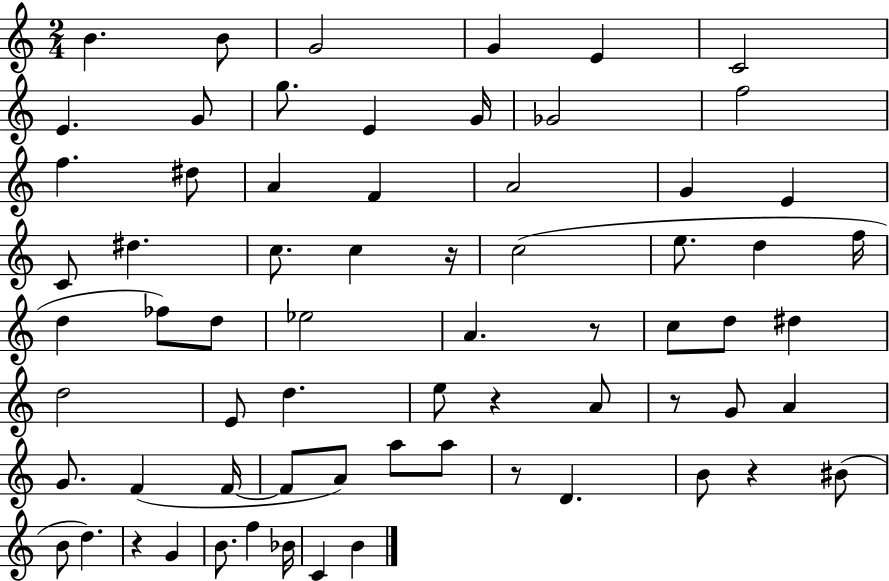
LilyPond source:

{
  \clef treble
  \numericTimeSignature
  \time 2/4
  \key c \major
  b'4. b'8 | g'2 | g'4 e'4 | c'2 | \break e'4. g'8 | g''8. e'4 g'16 | ges'2 | f''2 | \break f''4. dis''8 | a'4 f'4 | a'2 | g'4 e'4 | \break c'8 dis''4. | c''8. c''4 r16 | c''2( | e''8. d''4 f''16 | \break d''4 fes''8) d''8 | ees''2 | a'4. r8 | c''8 d''8 dis''4 | \break d''2 | e'8 d''4. | e''8 r4 a'8 | r8 g'8 a'4 | \break g'8. f'4( f'16~ | f'8 a'8) a''8 a''8 | r8 d'4. | b'8 r4 bis'8( | \break b'8 d''4.) | r4 g'4 | b'8. f''4 bes'16 | c'4 b'4 | \break \bar "|."
}